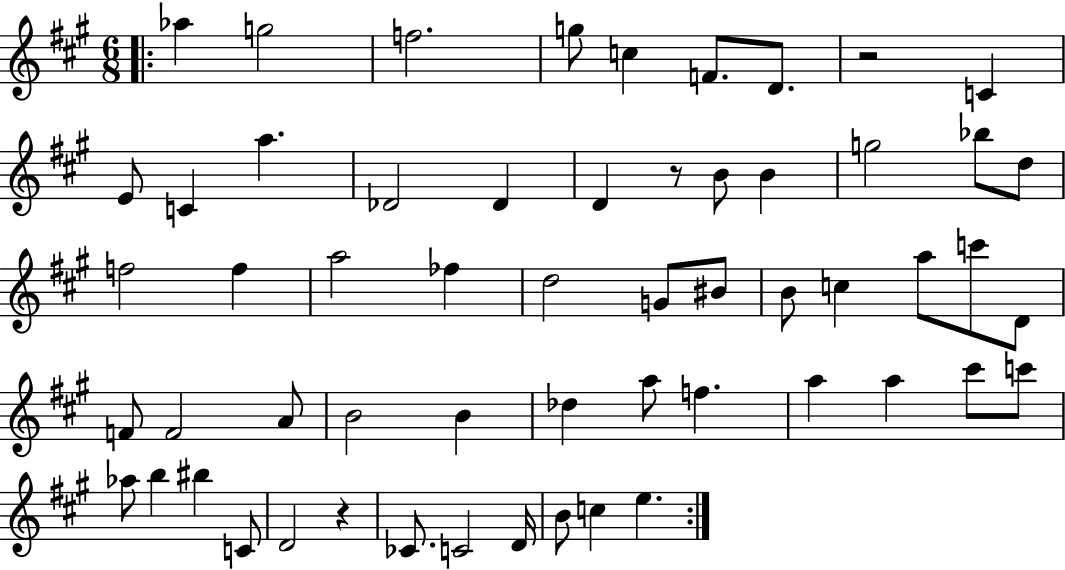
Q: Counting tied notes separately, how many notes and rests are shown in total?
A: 57